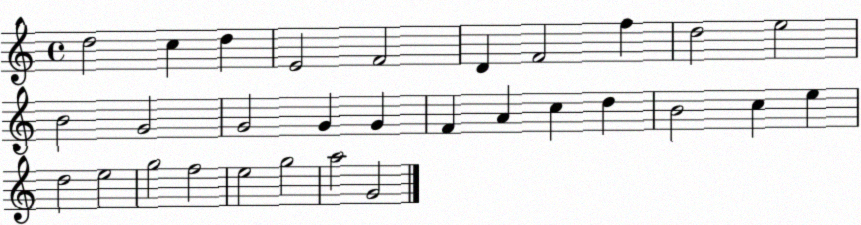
X:1
T:
M:C
L:1/8
K:C
d4 c2 d2 | E4 F4 | D2 F4 f2 | d4 e4 |
B4 G4 | G4 G2 G2 | F2 A2 c2 d2 | B4 c2 e2 |
d4 e4 | g4 f4 | e4 g4 | a4 G4 |]